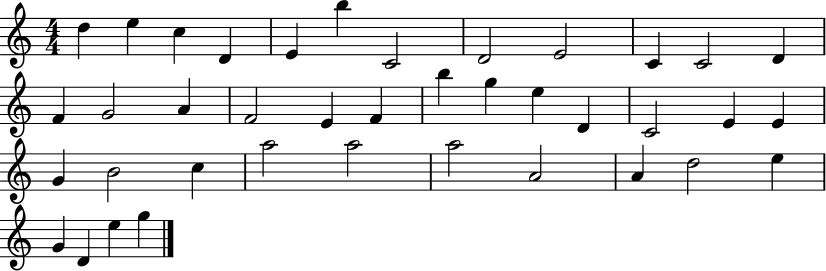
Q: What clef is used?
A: treble